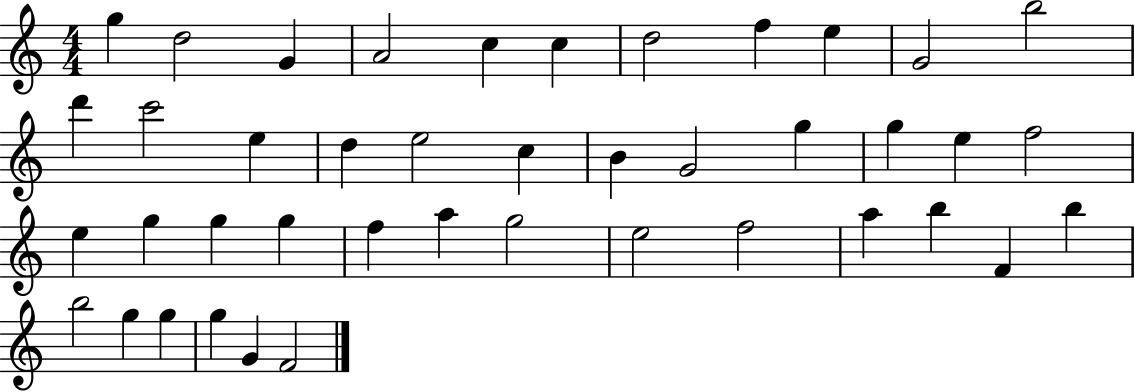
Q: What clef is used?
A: treble